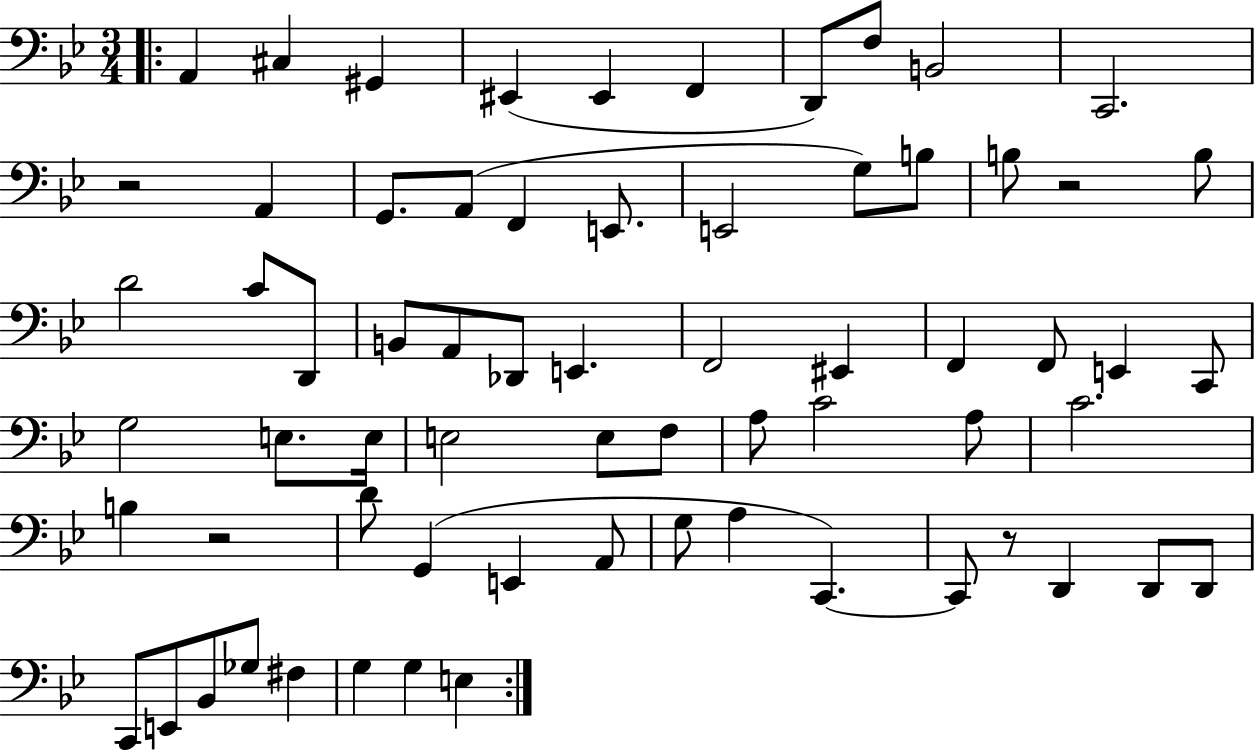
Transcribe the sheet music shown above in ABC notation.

X:1
T:
M:3/4
L:1/8
K:Bb clef=bass
|: A,,2 ^C,2 ^G,,2 | (^E,,2 ^E,,2 F,,2 | D,,) F, =B,,4 | C,,6 |
z4 A,,2 | G,,3/2 (A,, F,,2 =E,,3/2 | =E,,4 G,) =B, | =B, z4 =B, |
D4 C D,, | =B,, A,, _D,, =E,,3 | F,,4 ^E,,2 | F,,2 F,, =E,,2 C,, |
G,4 =E,3/2 =E,/2 | =E,4 =E, F, | A, C4 A, | C6 |
=B,2 z4 | D (G,,2 =E,,2 A,, | G, A,2 C,,3-) | C,, z D,,2 D,, D,, |
C,, =E,, B,, _G, ^F,2 | G,2 G,2 =E,2 :|